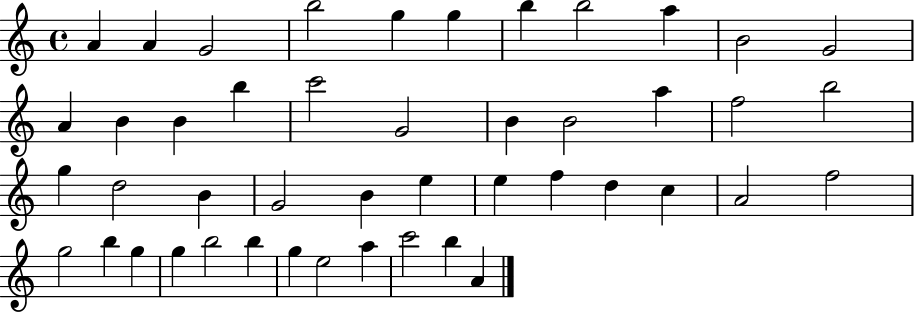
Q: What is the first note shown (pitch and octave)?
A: A4